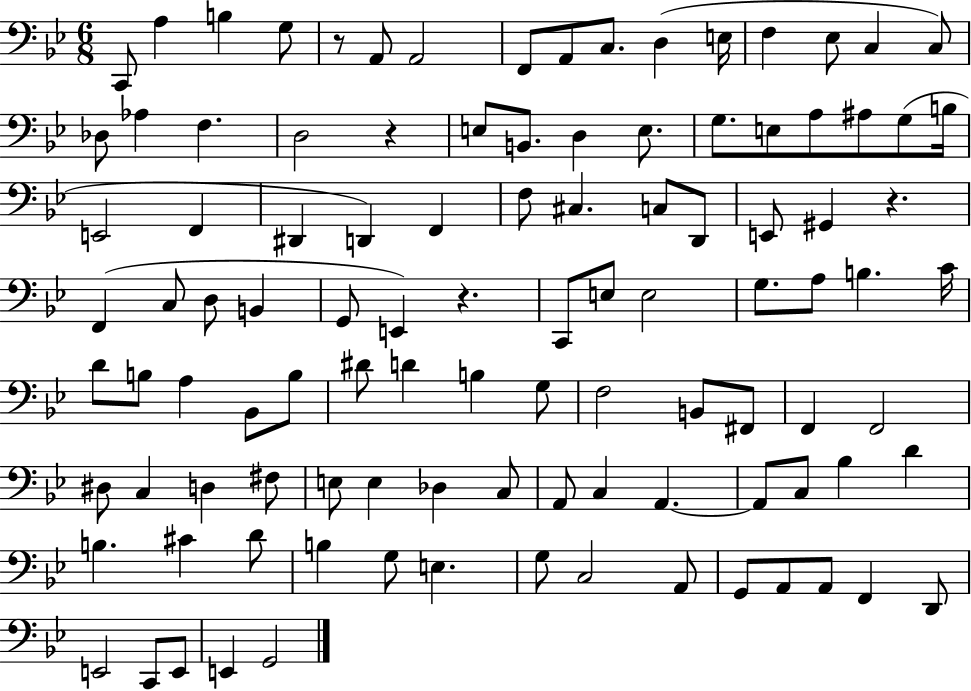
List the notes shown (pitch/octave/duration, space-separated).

C2/e A3/q B3/q G3/e R/e A2/e A2/h F2/e A2/e C3/e. D3/q E3/s F3/q Eb3/e C3/q C3/e Db3/e Ab3/q F3/q. D3/h R/q E3/e B2/e. D3/q E3/e. G3/e. E3/e A3/e A#3/e G3/e B3/s E2/h F2/q D#2/q D2/q F2/q F3/e C#3/q. C3/e D2/e E2/e G#2/q R/q. F2/q C3/e D3/e B2/q G2/e E2/q R/q. C2/e E3/e E3/h G3/e. A3/e B3/q. C4/s D4/e B3/e A3/q Bb2/e B3/e D#4/e D4/q B3/q G3/e F3/h B2/e F#2/e F2/q F2/h D#3/e C3/q D3/q F#3/e E3/e E3/q Db3/q C3/e A2/e C3/q A2/q. A2/e C3/e Bb3/q D4/q B3/q. C#4/q D4/e B3/q G3/e E3/q. G3/e C3/h A2/e G2/e A2/e A2/e F2/q D2/e E2/h C2/e E2/e E2/q G2/h